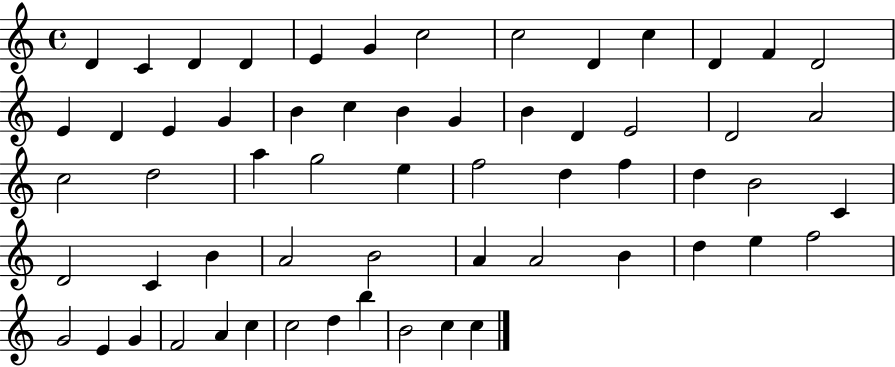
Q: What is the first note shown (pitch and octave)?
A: D4